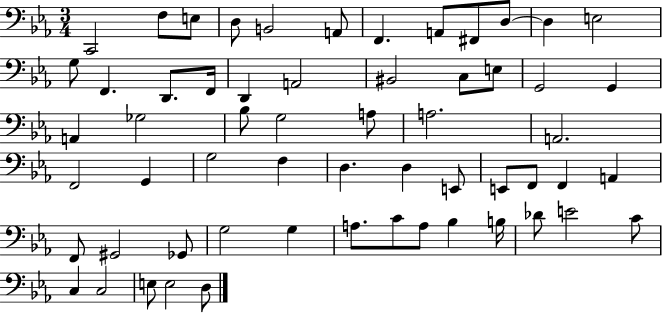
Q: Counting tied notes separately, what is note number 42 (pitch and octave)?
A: F2